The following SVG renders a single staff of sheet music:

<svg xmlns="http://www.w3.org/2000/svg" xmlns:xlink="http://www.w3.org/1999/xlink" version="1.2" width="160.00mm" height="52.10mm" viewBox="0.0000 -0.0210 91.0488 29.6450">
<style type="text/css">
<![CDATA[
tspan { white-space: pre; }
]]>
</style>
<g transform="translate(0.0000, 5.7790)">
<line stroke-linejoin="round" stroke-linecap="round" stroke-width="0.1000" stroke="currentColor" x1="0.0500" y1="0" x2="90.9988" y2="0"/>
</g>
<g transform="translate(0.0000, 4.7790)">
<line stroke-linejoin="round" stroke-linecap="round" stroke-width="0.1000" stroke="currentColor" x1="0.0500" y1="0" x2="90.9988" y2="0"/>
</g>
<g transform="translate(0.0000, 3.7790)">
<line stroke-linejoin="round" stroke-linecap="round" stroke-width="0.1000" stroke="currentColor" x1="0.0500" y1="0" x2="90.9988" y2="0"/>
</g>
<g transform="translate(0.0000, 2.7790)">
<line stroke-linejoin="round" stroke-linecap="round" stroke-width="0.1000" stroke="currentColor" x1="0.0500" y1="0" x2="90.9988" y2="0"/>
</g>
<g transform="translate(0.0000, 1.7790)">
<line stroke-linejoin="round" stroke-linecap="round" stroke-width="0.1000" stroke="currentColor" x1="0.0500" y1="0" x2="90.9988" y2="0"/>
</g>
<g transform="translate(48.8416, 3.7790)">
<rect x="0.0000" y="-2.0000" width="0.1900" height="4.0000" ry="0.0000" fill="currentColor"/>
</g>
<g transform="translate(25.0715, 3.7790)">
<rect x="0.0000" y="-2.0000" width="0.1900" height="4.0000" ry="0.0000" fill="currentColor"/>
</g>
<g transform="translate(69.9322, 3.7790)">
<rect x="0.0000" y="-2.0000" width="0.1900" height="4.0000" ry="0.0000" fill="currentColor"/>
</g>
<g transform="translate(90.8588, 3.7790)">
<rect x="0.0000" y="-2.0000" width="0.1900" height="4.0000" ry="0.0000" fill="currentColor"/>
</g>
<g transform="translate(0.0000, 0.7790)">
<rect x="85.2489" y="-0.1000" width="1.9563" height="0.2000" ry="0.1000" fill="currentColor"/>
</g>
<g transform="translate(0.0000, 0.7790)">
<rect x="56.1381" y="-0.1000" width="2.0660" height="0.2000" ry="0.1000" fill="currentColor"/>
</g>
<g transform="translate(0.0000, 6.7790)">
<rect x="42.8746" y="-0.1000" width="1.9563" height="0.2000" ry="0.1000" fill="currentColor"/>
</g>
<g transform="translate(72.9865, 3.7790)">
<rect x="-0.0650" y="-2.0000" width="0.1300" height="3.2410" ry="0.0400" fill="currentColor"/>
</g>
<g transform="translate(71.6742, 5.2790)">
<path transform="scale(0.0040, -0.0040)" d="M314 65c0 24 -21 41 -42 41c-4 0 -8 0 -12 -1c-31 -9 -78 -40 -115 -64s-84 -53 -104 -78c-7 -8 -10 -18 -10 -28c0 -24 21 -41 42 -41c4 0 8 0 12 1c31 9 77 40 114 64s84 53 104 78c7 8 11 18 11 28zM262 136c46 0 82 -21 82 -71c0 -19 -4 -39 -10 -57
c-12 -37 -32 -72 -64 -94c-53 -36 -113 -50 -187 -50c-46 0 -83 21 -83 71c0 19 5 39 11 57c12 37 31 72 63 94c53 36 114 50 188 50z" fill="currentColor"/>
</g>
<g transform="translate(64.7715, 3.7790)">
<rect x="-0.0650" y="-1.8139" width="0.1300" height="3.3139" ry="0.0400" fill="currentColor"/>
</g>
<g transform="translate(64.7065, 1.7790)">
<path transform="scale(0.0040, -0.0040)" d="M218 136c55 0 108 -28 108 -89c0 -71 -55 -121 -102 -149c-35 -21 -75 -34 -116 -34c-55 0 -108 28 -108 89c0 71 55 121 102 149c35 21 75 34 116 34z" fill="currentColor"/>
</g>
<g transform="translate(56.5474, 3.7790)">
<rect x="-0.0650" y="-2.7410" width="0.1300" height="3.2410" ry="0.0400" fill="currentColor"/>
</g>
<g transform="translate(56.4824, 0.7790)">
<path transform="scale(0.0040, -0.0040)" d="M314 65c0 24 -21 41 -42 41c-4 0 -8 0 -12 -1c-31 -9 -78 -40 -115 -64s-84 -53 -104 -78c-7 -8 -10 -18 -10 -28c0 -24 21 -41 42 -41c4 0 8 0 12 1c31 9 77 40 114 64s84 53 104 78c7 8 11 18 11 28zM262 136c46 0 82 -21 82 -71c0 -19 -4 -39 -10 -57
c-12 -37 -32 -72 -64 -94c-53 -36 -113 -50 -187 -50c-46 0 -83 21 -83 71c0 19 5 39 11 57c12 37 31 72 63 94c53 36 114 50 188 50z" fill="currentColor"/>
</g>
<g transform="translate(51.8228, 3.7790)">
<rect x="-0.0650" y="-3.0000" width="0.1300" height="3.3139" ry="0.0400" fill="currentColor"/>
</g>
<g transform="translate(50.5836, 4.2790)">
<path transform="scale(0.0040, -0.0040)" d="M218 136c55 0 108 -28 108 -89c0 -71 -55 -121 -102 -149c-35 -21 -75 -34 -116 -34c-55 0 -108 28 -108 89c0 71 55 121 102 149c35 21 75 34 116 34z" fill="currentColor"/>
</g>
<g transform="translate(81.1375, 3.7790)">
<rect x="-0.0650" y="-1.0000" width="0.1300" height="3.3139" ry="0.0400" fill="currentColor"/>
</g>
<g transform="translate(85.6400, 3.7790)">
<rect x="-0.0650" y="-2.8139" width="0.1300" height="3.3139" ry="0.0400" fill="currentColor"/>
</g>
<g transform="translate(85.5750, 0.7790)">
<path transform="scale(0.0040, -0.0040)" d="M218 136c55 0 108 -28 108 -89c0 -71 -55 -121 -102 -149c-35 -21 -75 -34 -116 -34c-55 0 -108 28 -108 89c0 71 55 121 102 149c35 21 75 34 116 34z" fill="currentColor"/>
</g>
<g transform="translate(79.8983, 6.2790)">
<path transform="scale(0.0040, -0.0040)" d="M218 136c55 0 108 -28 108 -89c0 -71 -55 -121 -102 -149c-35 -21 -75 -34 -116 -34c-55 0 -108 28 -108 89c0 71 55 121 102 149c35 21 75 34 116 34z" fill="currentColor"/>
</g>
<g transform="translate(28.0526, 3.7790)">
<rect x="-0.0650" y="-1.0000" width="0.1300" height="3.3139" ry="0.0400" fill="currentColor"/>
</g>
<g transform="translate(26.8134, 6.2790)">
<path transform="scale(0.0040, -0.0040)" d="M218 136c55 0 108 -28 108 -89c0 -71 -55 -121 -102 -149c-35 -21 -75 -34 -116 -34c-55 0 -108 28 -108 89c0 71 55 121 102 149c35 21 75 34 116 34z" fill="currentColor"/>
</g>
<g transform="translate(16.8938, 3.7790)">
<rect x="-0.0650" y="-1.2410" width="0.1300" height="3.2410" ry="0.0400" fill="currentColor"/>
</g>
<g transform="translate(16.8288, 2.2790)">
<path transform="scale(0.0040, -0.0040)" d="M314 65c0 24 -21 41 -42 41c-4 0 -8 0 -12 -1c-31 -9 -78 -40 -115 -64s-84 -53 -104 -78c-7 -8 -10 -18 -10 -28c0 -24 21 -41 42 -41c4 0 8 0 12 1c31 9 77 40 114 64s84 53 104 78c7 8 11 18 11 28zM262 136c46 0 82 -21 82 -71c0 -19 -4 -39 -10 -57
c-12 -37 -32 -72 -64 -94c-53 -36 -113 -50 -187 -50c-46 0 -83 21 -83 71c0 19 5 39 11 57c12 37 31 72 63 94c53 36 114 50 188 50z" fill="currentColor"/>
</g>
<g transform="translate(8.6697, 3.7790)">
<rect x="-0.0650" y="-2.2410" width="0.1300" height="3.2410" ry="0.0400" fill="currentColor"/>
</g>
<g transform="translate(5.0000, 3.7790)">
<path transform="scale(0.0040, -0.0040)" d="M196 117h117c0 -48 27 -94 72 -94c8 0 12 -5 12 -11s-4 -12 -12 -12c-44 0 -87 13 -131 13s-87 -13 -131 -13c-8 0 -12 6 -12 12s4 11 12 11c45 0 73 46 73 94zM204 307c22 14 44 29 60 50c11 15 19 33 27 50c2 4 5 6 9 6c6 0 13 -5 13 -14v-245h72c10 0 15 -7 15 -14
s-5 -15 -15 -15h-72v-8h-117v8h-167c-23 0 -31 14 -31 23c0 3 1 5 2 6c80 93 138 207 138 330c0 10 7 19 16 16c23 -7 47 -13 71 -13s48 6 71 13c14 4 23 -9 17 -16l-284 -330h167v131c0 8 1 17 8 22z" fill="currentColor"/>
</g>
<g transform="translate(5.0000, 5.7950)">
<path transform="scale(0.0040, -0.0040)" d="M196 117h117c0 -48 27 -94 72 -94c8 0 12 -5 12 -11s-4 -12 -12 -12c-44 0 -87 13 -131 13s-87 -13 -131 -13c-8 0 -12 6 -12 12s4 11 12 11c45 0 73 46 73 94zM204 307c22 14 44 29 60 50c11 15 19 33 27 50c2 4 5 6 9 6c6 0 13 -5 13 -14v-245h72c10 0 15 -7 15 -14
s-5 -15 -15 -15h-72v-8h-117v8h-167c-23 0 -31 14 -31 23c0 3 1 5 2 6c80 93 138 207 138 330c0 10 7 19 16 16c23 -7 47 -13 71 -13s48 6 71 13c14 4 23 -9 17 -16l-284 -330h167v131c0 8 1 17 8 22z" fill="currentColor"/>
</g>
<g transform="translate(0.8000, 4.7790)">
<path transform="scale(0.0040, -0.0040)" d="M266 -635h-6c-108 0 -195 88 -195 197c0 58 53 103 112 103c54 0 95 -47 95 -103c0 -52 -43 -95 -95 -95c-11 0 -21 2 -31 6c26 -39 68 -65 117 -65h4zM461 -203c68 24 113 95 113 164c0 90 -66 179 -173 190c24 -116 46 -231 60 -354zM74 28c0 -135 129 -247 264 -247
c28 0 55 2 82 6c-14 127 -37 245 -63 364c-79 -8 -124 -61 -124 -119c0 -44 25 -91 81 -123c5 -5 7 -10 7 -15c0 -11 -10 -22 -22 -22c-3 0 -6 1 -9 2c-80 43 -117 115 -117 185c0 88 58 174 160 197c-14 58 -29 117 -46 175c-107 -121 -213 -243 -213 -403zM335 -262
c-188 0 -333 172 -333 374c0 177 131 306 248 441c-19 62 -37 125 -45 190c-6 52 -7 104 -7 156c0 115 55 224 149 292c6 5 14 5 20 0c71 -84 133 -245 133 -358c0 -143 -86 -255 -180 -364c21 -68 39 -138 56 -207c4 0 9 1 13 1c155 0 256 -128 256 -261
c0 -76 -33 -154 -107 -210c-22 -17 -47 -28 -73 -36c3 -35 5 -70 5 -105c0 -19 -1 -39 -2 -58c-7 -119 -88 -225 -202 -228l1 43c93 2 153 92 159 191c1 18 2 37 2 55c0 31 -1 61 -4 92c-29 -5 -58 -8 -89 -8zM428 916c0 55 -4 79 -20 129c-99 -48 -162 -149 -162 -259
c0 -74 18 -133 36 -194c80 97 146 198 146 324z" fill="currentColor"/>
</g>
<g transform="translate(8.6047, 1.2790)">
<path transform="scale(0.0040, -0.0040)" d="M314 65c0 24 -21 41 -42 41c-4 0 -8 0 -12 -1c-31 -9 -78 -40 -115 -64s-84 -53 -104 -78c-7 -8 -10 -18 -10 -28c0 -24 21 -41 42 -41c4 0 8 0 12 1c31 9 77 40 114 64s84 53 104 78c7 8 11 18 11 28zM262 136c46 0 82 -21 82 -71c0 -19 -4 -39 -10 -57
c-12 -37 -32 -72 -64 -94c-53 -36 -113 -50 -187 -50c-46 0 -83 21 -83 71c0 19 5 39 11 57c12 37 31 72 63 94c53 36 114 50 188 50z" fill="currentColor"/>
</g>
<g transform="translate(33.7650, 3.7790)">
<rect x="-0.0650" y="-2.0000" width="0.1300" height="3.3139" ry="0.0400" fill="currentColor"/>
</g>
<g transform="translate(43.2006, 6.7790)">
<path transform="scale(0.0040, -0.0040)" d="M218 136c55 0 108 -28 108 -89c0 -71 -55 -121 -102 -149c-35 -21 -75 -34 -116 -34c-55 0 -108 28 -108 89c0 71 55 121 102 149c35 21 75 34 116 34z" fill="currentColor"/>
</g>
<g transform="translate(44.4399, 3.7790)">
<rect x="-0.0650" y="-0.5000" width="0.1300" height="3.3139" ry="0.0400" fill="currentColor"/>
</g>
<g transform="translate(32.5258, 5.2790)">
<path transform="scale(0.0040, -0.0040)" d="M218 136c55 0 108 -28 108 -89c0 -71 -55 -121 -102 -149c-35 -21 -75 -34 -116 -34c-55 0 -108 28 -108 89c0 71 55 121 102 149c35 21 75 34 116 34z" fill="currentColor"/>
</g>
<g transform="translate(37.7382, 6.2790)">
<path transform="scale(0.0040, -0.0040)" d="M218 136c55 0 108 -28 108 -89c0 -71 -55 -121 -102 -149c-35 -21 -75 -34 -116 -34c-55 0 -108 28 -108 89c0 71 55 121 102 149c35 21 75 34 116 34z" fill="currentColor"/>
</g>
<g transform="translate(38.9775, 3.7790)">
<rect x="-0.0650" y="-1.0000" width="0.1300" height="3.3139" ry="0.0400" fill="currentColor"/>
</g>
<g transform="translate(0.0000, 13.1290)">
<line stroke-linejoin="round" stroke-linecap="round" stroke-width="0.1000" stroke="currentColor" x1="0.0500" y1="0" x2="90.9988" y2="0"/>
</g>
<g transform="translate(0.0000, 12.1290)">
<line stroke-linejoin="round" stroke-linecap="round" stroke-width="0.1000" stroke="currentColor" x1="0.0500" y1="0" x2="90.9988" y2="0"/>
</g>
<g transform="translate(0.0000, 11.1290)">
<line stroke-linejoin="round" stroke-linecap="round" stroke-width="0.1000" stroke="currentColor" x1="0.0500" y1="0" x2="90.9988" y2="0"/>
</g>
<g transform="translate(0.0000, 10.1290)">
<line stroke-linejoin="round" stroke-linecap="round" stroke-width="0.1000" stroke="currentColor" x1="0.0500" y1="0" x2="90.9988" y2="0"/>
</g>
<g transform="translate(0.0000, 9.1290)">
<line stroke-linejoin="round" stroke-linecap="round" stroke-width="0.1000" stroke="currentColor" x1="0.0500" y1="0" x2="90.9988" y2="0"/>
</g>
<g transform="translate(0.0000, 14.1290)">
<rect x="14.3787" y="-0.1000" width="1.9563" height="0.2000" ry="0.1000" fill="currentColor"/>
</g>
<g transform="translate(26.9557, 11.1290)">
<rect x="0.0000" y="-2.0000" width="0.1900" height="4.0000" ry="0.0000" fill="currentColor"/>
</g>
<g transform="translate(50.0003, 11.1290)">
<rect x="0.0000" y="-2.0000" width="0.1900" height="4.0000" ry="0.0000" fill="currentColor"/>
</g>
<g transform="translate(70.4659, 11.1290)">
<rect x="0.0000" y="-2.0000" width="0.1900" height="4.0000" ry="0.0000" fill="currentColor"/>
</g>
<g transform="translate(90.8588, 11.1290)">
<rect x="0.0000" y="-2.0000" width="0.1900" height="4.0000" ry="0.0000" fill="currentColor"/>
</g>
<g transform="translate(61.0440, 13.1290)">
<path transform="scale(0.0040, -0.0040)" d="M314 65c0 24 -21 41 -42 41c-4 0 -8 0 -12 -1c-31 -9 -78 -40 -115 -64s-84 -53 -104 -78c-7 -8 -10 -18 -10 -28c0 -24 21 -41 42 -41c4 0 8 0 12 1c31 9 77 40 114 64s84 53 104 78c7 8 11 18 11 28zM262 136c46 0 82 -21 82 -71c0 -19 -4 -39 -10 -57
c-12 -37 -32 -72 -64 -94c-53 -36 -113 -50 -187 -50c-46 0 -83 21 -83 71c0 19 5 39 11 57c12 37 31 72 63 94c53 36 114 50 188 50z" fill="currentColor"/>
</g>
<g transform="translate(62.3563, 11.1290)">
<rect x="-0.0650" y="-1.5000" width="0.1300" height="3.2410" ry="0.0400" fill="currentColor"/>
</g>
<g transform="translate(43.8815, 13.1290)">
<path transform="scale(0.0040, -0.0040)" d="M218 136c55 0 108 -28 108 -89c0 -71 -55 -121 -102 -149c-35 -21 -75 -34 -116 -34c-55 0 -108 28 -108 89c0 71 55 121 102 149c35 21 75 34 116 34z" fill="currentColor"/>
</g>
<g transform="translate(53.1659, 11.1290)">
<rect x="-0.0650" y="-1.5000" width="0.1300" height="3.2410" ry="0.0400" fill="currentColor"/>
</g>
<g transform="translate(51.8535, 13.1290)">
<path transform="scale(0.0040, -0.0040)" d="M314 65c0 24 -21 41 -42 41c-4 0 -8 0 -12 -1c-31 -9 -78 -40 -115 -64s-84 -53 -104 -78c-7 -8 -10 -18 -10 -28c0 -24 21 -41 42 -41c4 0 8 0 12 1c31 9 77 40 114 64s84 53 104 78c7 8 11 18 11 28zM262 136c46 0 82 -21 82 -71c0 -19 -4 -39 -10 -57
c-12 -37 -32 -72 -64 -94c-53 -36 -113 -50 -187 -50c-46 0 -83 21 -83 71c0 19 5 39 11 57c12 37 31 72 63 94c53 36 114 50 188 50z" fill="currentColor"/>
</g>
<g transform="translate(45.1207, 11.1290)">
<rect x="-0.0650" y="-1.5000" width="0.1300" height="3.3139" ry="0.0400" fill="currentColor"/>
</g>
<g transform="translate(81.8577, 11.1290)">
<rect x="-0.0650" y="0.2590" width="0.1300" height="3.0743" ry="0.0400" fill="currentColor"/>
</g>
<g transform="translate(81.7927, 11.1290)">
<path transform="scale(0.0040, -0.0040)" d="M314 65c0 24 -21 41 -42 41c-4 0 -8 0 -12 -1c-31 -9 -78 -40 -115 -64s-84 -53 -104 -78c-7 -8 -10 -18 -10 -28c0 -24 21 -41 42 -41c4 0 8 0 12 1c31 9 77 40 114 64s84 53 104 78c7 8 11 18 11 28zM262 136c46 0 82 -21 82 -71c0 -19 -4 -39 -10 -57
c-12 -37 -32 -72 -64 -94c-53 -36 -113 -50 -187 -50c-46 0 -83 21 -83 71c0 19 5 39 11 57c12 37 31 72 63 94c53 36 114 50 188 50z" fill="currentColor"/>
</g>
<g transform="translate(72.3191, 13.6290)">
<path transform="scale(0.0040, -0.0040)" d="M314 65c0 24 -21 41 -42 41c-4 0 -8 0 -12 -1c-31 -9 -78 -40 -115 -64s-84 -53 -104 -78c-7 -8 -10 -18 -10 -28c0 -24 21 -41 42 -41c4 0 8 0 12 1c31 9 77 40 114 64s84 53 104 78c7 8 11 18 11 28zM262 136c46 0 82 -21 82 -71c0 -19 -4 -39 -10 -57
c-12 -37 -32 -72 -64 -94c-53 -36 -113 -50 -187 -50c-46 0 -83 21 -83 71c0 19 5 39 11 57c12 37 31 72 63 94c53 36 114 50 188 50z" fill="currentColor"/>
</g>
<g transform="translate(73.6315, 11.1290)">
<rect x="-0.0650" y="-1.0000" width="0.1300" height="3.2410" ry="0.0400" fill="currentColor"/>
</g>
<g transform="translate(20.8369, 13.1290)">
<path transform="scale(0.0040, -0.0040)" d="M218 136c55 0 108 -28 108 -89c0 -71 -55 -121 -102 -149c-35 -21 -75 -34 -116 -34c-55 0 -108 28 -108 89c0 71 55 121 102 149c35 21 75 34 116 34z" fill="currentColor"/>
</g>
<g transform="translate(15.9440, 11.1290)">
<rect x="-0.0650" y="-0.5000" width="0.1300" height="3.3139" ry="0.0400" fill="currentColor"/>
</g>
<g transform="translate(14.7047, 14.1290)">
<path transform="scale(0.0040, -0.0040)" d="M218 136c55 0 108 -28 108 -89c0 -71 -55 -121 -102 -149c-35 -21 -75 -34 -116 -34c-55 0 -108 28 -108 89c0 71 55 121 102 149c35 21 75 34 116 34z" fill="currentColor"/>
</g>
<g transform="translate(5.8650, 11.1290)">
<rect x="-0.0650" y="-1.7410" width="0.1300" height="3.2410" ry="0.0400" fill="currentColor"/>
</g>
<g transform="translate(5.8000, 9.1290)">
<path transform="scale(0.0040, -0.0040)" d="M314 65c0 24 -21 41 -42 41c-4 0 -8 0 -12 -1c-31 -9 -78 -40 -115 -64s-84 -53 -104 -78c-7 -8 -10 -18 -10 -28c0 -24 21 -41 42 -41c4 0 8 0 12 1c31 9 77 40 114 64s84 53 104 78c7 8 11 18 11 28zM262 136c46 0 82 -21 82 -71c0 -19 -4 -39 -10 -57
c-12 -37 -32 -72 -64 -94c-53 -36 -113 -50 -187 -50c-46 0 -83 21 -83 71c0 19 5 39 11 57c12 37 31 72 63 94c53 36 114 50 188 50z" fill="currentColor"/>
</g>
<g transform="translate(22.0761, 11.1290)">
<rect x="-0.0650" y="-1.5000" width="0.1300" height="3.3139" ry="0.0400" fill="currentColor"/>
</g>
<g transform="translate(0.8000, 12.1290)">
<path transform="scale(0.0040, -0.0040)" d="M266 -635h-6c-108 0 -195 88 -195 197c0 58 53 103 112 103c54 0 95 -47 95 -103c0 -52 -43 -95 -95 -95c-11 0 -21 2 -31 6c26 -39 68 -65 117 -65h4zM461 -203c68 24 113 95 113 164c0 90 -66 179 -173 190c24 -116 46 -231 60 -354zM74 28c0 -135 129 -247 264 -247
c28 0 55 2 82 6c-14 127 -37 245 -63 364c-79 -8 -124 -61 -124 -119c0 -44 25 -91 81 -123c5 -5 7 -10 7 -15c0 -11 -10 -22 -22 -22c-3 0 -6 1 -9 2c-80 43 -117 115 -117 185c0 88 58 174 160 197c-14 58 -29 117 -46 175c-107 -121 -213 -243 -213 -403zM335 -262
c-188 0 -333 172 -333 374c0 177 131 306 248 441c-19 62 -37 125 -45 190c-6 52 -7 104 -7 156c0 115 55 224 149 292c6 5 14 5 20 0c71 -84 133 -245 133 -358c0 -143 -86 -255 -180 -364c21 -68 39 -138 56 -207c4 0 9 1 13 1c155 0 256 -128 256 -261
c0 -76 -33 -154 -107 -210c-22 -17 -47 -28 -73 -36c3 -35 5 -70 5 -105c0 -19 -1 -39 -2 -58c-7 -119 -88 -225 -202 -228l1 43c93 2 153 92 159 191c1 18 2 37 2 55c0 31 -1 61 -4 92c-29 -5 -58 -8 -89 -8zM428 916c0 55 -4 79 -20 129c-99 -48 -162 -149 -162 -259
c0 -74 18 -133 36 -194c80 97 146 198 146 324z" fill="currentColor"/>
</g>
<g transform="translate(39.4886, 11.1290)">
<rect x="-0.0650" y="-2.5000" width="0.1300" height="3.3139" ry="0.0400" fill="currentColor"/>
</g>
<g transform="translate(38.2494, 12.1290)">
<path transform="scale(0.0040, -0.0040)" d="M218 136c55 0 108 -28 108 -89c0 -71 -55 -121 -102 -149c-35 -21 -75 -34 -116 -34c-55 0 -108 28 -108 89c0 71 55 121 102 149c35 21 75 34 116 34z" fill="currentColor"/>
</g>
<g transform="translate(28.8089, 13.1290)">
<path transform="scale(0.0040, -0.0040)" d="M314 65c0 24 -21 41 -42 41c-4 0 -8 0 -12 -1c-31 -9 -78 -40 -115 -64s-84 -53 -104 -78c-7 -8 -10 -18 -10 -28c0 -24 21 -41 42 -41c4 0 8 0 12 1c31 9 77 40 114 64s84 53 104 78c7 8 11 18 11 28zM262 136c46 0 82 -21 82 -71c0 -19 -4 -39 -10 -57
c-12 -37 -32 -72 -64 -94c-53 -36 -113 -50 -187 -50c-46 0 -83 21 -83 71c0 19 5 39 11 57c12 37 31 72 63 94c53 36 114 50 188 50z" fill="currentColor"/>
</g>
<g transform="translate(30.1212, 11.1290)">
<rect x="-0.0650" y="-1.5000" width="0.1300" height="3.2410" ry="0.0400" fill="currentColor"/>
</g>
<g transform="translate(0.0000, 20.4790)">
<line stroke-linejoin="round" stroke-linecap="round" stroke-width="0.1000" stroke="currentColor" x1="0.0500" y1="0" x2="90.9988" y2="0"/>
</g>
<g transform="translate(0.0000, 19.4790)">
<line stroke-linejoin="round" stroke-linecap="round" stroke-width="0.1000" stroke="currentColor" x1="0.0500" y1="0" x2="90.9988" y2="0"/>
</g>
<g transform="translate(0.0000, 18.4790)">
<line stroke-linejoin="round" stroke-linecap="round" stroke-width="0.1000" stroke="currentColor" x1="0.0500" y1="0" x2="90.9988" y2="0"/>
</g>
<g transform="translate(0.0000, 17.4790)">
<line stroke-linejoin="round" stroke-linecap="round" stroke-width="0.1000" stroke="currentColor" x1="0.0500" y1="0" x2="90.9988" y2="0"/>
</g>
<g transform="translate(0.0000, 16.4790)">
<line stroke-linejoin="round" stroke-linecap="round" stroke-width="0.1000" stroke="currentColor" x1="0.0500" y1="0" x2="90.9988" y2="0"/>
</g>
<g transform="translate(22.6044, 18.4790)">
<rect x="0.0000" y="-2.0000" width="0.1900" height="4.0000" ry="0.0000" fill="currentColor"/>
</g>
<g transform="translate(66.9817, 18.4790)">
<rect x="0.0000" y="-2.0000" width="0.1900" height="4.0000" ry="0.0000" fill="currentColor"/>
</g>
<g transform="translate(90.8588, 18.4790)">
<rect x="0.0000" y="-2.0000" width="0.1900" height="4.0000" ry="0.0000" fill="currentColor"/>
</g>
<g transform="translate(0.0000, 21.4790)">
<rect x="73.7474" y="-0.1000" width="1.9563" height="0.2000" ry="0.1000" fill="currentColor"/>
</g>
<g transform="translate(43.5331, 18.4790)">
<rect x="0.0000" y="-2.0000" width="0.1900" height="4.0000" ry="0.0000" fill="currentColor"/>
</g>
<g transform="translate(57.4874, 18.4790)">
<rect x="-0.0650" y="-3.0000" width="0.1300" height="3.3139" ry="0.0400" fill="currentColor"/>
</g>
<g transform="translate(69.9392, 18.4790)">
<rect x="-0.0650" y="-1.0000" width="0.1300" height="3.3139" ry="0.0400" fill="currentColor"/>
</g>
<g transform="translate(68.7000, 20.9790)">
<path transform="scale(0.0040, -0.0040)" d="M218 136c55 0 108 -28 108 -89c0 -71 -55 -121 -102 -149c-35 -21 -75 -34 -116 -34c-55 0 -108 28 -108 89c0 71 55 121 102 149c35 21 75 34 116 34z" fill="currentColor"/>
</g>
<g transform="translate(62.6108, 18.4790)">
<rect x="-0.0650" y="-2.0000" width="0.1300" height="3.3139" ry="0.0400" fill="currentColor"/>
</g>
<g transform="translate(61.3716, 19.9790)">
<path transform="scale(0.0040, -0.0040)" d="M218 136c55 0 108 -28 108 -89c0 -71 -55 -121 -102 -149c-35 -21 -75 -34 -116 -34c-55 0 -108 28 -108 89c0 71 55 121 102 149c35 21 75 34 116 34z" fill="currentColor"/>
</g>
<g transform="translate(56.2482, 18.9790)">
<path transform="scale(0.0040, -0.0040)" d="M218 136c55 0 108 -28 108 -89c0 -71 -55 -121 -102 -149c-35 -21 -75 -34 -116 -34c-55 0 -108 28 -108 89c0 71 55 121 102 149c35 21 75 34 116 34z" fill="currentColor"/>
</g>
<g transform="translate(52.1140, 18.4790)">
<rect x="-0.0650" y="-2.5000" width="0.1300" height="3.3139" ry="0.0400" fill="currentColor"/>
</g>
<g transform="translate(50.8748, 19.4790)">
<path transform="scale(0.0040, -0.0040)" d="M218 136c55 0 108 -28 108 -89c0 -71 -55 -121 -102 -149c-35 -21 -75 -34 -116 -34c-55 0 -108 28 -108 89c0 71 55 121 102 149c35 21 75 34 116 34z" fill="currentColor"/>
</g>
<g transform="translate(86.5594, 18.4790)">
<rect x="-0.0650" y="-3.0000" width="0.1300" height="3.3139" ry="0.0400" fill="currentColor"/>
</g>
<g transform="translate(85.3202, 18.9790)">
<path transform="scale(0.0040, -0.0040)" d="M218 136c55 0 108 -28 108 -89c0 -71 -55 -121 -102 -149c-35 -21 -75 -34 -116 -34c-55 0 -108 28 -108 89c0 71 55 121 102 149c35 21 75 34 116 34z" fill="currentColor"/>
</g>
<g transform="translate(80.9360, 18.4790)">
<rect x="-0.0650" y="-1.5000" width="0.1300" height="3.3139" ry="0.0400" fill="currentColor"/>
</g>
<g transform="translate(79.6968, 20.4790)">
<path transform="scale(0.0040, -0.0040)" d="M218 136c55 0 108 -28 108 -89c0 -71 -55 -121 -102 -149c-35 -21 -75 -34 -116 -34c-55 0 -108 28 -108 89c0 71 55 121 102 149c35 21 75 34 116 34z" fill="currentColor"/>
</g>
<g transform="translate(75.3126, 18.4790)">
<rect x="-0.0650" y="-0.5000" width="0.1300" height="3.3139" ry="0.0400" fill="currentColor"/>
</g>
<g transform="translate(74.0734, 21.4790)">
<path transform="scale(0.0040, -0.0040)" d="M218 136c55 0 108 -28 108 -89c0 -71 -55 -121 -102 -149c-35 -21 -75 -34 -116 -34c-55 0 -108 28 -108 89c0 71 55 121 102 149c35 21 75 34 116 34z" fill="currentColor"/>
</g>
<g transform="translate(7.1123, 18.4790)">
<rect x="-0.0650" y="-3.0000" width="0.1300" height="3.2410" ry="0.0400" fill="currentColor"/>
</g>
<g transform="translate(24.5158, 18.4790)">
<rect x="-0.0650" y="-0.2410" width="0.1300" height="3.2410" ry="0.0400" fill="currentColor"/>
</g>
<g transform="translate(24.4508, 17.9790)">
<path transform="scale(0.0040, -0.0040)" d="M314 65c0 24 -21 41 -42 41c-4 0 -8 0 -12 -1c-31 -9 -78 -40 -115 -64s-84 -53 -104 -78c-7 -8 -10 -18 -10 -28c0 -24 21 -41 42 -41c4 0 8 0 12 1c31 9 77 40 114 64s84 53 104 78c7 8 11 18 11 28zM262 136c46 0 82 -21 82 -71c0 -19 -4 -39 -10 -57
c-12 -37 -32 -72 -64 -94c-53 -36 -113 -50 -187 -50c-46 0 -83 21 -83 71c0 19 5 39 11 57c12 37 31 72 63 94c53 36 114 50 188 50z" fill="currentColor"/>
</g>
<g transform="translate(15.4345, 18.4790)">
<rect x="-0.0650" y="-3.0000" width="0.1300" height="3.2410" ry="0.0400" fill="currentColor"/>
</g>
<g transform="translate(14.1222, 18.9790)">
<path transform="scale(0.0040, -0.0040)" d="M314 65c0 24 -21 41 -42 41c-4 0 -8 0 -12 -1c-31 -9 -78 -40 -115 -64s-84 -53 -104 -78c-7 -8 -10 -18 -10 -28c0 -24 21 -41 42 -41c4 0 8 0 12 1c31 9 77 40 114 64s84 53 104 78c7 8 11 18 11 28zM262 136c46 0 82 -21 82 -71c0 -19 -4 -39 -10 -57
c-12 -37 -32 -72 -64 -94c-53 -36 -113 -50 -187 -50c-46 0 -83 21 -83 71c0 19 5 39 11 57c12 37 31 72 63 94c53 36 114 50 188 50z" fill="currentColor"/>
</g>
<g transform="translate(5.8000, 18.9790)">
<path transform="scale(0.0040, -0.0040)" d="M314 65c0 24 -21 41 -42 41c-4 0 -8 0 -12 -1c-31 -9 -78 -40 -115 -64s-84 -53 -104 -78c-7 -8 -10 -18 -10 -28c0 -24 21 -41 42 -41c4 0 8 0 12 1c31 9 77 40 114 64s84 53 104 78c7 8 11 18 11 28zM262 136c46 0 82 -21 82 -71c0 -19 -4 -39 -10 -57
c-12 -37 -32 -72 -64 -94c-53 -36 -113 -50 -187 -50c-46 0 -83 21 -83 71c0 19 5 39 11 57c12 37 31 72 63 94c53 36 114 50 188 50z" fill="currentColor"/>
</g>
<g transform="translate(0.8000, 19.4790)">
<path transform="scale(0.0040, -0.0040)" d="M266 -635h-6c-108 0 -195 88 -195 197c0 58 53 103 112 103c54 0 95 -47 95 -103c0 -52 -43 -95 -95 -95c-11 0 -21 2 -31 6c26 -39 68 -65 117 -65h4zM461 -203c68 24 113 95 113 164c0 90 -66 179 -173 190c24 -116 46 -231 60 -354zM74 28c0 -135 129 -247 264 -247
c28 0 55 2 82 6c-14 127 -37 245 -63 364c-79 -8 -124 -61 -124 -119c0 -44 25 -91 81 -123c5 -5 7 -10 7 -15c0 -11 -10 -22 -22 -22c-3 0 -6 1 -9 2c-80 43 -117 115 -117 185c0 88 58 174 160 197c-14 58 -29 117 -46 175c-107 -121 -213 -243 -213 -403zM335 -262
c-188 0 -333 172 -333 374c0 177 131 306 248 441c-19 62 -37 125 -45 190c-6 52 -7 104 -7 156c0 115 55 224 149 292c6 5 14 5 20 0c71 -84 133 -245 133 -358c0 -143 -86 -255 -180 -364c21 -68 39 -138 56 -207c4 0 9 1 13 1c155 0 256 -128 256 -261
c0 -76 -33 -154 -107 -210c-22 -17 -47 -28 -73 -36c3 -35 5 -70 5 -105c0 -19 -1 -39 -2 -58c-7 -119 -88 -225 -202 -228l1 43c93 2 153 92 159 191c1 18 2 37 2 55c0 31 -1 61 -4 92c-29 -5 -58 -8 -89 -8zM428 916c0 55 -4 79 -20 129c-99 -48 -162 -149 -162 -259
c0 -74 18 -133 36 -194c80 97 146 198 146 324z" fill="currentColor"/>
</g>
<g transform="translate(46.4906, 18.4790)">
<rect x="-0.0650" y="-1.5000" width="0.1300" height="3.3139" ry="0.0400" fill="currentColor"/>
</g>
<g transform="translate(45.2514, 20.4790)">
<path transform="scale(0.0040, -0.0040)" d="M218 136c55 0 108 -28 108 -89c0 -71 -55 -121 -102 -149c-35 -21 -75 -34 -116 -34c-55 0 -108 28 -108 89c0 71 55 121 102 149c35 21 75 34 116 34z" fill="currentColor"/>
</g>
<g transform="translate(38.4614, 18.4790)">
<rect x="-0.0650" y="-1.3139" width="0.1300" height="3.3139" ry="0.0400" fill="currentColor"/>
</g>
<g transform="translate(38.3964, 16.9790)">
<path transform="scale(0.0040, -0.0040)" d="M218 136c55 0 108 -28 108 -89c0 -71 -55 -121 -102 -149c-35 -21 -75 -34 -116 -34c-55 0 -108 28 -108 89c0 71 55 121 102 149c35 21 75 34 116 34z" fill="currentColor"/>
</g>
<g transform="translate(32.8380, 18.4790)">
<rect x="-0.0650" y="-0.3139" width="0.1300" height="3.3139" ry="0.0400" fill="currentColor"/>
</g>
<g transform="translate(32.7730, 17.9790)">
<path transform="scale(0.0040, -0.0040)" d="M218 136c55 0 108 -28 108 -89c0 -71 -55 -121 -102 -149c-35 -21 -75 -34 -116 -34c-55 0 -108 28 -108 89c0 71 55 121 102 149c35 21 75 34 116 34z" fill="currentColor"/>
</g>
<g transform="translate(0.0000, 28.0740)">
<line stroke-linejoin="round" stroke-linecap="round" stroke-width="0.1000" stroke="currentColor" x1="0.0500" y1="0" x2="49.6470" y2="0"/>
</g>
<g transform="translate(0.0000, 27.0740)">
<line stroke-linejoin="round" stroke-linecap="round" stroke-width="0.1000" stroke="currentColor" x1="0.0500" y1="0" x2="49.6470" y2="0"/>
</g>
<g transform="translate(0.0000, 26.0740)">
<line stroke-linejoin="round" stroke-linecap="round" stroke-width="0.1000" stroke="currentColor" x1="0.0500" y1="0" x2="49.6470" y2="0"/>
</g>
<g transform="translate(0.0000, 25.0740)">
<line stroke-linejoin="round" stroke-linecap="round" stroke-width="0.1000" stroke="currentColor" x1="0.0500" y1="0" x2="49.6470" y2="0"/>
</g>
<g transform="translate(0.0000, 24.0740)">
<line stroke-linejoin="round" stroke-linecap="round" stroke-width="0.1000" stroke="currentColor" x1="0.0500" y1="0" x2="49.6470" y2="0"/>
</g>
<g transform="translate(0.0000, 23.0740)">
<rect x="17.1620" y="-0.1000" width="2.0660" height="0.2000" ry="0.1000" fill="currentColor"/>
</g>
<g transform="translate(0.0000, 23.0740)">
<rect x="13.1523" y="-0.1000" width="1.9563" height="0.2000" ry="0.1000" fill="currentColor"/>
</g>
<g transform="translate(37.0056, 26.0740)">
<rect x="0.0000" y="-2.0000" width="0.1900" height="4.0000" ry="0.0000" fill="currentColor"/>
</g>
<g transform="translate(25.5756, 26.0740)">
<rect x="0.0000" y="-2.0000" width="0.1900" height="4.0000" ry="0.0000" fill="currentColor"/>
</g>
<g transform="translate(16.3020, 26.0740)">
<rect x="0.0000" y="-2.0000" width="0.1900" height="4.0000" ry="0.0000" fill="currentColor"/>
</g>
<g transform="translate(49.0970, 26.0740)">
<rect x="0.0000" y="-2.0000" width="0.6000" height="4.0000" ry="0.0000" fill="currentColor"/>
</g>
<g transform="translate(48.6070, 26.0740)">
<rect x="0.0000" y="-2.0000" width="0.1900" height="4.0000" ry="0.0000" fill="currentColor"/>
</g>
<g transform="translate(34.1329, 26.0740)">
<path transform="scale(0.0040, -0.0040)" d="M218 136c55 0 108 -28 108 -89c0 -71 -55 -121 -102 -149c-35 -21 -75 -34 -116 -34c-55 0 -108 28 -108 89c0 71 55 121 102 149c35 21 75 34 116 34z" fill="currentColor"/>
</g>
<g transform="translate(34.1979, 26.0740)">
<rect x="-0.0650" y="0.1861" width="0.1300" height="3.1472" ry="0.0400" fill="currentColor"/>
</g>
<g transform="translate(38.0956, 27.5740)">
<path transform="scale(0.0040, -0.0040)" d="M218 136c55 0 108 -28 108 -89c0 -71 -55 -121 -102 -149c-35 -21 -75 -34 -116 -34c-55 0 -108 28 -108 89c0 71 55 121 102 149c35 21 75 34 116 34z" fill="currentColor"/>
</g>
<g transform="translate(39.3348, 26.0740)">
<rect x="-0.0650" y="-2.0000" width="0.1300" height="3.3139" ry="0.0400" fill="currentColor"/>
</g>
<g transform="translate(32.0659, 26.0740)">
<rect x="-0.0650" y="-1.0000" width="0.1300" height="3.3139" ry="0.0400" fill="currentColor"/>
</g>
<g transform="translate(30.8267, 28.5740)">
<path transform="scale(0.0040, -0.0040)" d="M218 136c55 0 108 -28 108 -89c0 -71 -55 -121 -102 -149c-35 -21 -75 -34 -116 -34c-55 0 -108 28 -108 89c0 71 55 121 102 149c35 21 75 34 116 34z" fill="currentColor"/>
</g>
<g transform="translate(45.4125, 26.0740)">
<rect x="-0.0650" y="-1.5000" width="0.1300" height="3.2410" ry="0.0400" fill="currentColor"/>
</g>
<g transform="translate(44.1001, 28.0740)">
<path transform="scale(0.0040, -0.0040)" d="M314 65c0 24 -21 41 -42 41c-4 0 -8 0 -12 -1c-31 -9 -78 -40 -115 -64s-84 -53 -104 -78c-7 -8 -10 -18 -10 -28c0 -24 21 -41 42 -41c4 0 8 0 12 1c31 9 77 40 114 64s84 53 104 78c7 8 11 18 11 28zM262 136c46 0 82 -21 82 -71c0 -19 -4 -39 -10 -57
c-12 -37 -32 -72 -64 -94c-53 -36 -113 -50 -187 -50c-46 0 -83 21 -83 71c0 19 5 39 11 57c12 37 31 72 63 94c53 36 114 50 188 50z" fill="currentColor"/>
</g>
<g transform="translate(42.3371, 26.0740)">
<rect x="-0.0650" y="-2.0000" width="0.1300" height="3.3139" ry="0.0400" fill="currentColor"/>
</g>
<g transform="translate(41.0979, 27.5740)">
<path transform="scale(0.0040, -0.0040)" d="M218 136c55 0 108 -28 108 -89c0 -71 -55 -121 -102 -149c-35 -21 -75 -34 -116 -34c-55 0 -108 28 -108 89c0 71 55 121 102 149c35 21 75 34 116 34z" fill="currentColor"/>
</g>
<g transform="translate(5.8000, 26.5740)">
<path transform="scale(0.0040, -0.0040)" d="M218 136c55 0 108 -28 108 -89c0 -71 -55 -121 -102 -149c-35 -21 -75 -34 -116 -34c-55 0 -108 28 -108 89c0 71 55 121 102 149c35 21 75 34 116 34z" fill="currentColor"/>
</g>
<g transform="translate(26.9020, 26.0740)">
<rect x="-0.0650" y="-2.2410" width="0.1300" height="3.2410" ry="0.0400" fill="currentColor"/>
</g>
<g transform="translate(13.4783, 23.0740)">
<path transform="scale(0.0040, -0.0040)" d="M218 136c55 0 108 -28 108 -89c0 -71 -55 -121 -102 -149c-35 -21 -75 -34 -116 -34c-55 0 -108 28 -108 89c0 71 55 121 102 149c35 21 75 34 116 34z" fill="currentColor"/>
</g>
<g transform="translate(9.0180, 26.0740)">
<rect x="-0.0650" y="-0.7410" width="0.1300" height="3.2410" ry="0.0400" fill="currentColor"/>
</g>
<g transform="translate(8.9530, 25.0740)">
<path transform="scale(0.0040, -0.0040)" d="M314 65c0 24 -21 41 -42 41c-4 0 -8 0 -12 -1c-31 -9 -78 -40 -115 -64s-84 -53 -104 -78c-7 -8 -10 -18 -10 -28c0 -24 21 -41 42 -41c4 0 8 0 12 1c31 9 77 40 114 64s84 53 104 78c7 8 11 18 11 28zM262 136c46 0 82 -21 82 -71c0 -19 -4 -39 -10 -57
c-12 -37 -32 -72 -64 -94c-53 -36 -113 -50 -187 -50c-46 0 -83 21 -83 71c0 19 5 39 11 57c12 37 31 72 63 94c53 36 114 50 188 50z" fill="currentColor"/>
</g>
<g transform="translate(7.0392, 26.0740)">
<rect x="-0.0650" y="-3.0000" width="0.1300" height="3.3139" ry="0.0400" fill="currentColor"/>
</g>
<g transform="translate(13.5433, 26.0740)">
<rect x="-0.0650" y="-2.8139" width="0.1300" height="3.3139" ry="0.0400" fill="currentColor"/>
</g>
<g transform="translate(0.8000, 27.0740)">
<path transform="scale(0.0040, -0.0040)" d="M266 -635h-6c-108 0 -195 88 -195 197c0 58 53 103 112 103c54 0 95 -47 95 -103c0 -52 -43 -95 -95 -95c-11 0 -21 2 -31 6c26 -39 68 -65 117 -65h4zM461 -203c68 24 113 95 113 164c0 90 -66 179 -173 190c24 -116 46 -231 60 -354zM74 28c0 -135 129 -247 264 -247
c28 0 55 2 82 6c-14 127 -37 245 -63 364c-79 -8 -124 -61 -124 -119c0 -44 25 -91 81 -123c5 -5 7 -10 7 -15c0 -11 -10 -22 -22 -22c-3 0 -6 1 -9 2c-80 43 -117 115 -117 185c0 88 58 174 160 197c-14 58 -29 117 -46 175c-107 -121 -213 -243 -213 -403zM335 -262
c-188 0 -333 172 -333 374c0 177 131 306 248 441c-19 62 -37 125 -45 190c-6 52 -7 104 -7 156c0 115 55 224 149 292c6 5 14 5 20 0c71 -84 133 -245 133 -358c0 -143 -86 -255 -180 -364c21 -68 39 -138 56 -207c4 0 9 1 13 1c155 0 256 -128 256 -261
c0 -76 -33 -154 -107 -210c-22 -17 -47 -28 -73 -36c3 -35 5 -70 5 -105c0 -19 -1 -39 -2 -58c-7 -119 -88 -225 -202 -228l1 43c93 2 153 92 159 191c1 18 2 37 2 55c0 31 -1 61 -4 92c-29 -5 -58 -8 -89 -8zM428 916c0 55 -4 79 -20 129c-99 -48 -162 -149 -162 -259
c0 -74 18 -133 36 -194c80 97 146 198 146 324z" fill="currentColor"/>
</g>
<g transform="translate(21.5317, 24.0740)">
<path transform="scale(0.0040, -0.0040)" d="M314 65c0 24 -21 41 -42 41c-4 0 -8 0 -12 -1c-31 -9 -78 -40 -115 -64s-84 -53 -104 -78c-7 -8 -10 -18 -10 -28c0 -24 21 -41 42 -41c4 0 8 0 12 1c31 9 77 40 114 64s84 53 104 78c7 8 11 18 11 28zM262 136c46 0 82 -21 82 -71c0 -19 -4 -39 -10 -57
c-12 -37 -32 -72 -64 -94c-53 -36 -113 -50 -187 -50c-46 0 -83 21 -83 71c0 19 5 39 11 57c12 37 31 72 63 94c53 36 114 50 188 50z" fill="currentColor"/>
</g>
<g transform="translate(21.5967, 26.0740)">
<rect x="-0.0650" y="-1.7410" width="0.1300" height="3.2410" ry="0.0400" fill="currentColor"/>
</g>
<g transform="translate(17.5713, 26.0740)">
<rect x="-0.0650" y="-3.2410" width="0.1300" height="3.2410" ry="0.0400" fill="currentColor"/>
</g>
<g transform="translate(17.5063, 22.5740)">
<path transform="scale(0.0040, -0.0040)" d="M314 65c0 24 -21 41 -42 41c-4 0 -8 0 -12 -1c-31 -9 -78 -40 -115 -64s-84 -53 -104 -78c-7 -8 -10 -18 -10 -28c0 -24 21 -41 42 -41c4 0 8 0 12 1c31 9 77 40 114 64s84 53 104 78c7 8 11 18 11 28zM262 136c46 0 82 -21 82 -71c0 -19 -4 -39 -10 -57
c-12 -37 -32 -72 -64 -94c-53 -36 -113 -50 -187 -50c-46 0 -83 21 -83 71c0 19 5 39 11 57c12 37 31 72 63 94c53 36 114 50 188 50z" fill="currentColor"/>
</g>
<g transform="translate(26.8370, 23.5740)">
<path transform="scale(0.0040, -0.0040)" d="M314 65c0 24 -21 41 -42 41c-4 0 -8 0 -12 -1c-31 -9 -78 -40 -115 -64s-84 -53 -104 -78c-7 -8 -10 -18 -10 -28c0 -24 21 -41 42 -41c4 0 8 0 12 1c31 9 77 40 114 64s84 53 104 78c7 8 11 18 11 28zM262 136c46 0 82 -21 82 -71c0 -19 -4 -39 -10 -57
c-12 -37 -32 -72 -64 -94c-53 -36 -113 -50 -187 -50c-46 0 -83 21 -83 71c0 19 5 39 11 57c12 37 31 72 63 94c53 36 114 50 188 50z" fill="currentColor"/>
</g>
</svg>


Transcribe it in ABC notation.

X:1
T:
M:4/4
L:1/8
K:C
g4 e4 | D2 F2 D2 C2 | A2 a4 f2 | F4 D2 a2 |
f4 C2 E2 | E4 G2 E2 | E4 E4 | D4 B4 |
A4 A4 | c4 c2 e2 | E2 G2 A2 F2 | D2 C2 E2 A2 |
A2 d4 a2 | b4 f4 | g4 D2 B2 | F2 F2 E4 |]